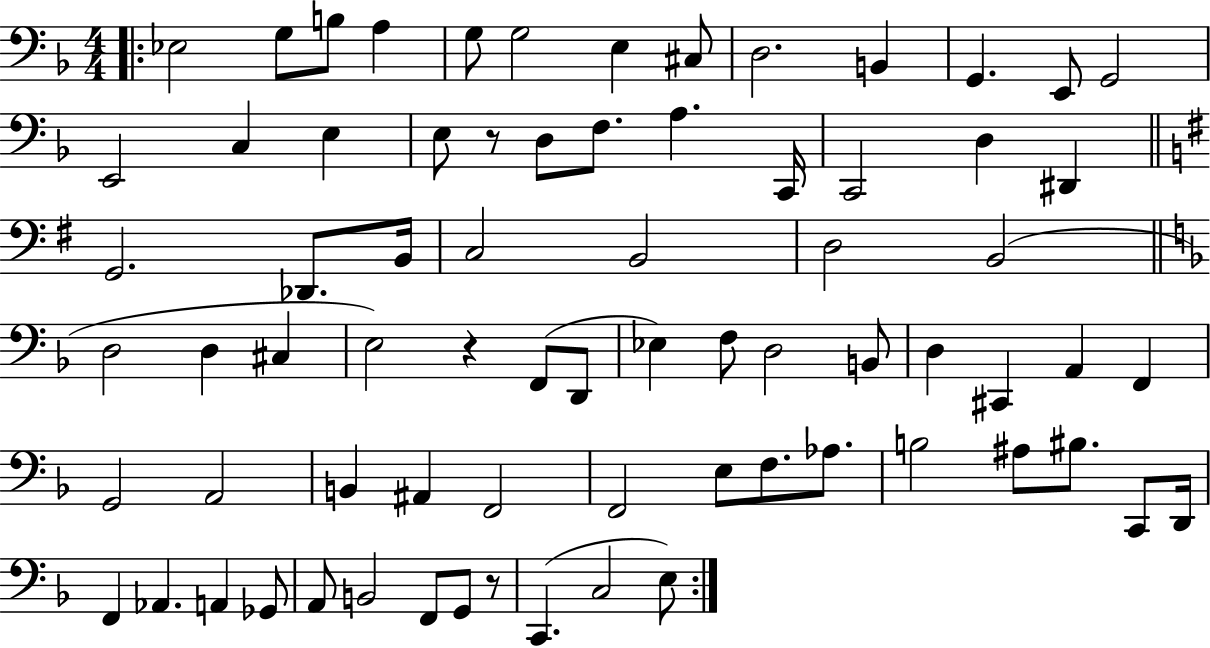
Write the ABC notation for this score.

X:1
T:
M:4/4
L:1/8
K:F clef=bass
|: _E,4 G, =B, A,2 | G, G,4 E,2 ^C, | D,6 =B,,2 | G,,3 E,, G,,4 |
E,,4 C,2 E,2 | E, z D, F,3/2 A,3 C,,/2 | C,,4 D,2 ^D,,2 ||
K:Em clef=bass
G,,6 _D,,3/2 B,,/2 | C,4 B,,4 | D,4 (B,,4 ||
K:Dm clef=bass
D,4 D,2 ^C,2 | E,4) z2 (F,, D,, | _E,2) F, D,4 =B,, | D,2 ^C,,2 A,,2 F,,2 |
G,,4 A,,4 | =B,,2 ^A,,2 F,,4 | F,,4 E, F,3/2 _A,3/2 | =B,4 ^A, ^B,3/2 C,, D,,/2 |
F,,2 _A,,3 =A,,2 _G,, | A,, =B,,4 F,, G,, z | (C,,3 C,4 E,) :|